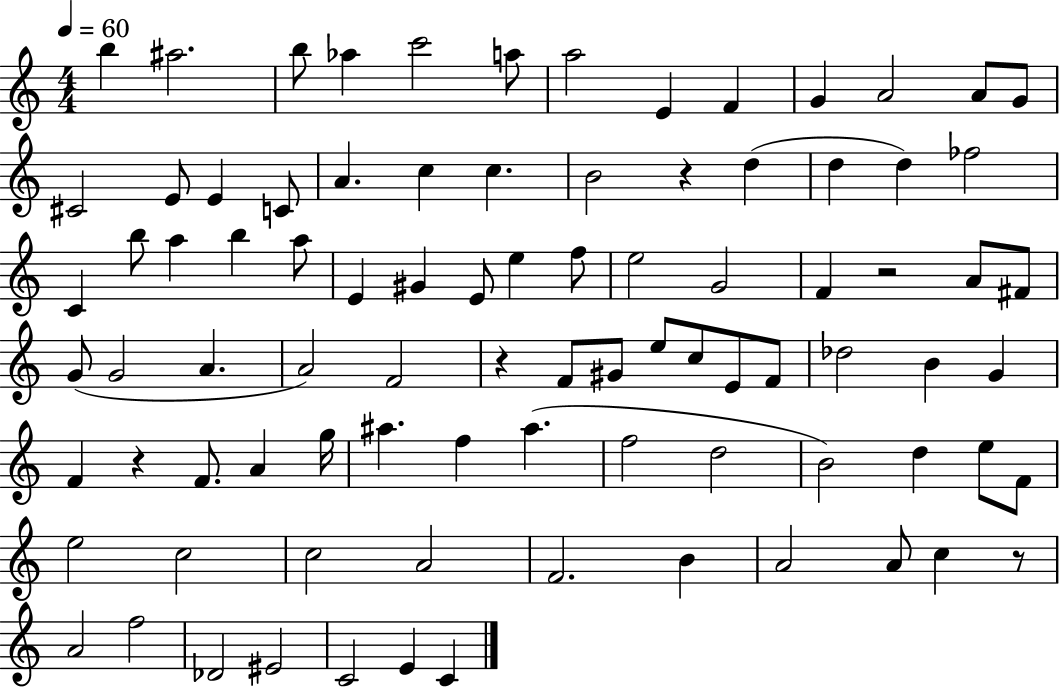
B5/q A#5/h. B5/e Ab5/q C6/h A5/e A5/h E4/q F4/q G4/q A4/h A4/e G4/e C#4/h E4/e E4/q C4/e A4/q. C5/q C5/q. B4/h R/q D5/q D5/q D5/q Fb5/h C4/q B5/e A5/q B5/q A5/e E4/q G#4/q E4/e E5/q F5/e E5/h G4/h F4/q R/h A4/e F#4/e G4/e G4/h A4/q. A4/h F4/h R/q F4/e G#4/e E5/e C5/e E4/e F4/e Db5/h B4/q G4/q F4/q R/q F4/e. A4/q G5/s A#5/q. F5/q A#5/q. F5/h D5/h B4/h D5/q E5/e F4/e E5/h C5/h C5/h A4/h F4/h. B4/q A4/h A4/e C5/q R/e A4/h F5/h Db4/h E#4/h C4/h E4/q C4/q